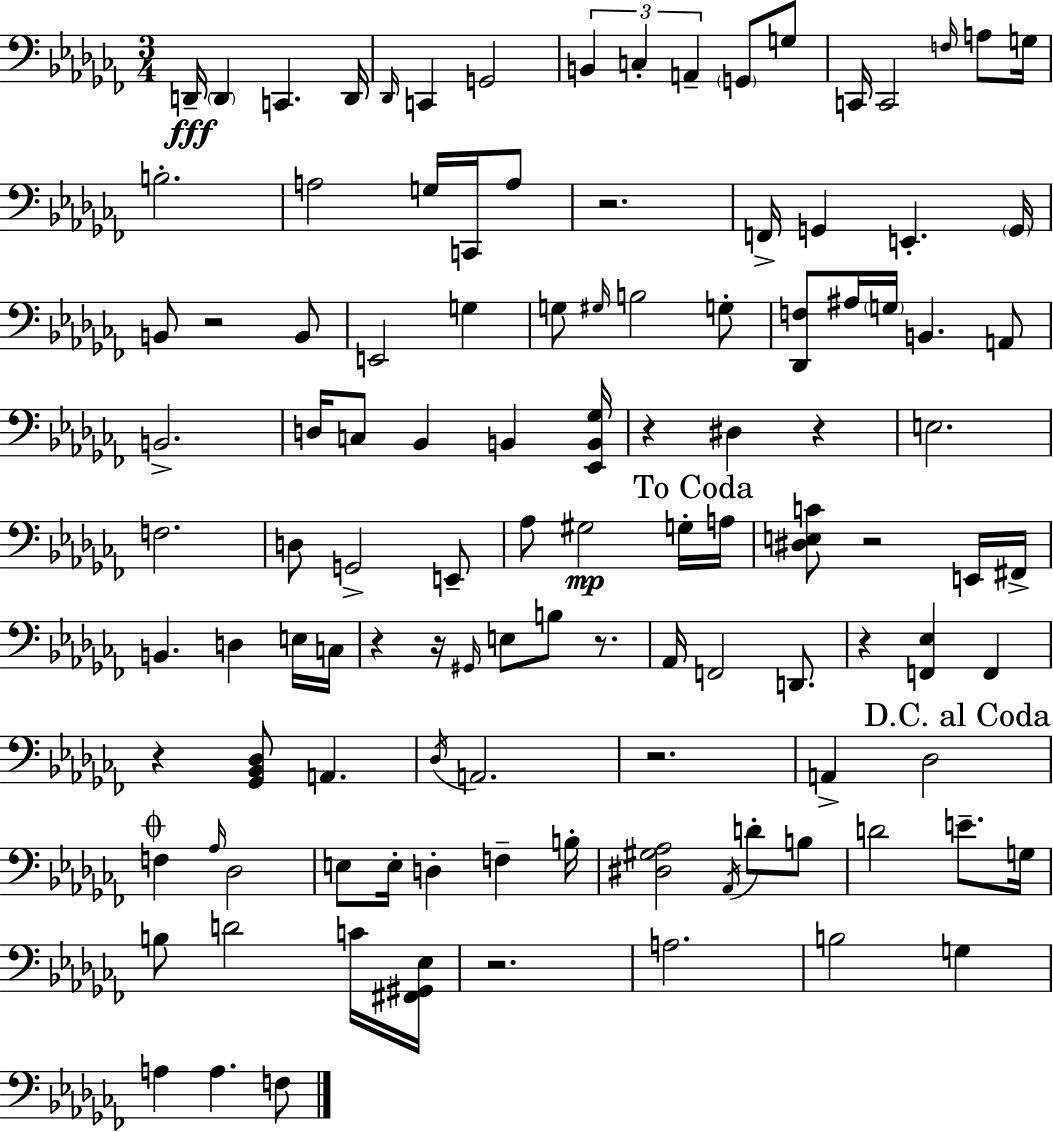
X:1
T:
M:3/4
L:1/8
K:Abm clef=bass
!fff!!tenuto!=D,,/2 =D,,2 =C,,3 =D,,/2 | {D,,/2} =C,,2 =G,,4 | (3=B,,2 .=C,2 !tenuto!=A,,2 =G,, =G, | =C,,/2 =C,,4 {=F,/2} =A, =G,/2 |
.=B,6 | =A,4 =G,/2 =C,,/2 =A, | z6 | !accent!=F,,/2 =G,,2 .=E,,3 =G,,/2 |
=B,, z4 =B,, | =E,,4 =G,2 | =G, {^G,/2} =B,4 .=G, | [D,,=F,] ^A,/2 =G,/2 =B,,3 =A,, |
!accent!=B,,6 | =D,/2 =C, B,,2 =B,,2 [E,,=B,,G,]/2 | z2 ^D,2 z2 | =E,6 |
=F,6 | =D, !accent!=G,,4 !tenuto!=E,, | A, !mp!^G,4 .=G,/2 =A,/2 "^To Coda"| [^D,=E,=C] z4 =E,,/2 !accent!^F,,/2 |
=B,,3 =D,2 =E,/2 =C,/2 | z2 z/2 {^G,,/2} =E, =B, z3/2 | A,,/2 =F,,4 =D,,3/2 | z2 [=F,,E,]2 =F,,2 |
z2 [G,,B,,D,] =A,,3 | {/D,/2} =A,,6 | z6 | !accent!=A,,2 D,4 "^D.C. al Coda"|
!coda!=F,2 {A,/2} D,4 | =E, .=E,/2 .=D,2 !tenuto!=F,2 .=B,/2 | [^D,^G,A,]4 {/A,,/2} .=D =B, | =D4 !tenuto!=E3/2 =G,/2 |
=B, =D4 =C/2 [^F,,^G,,E,]/2 | z6 | =A,6 | =B,4 =G,2 |
=A,2 =A,3 =F, |]